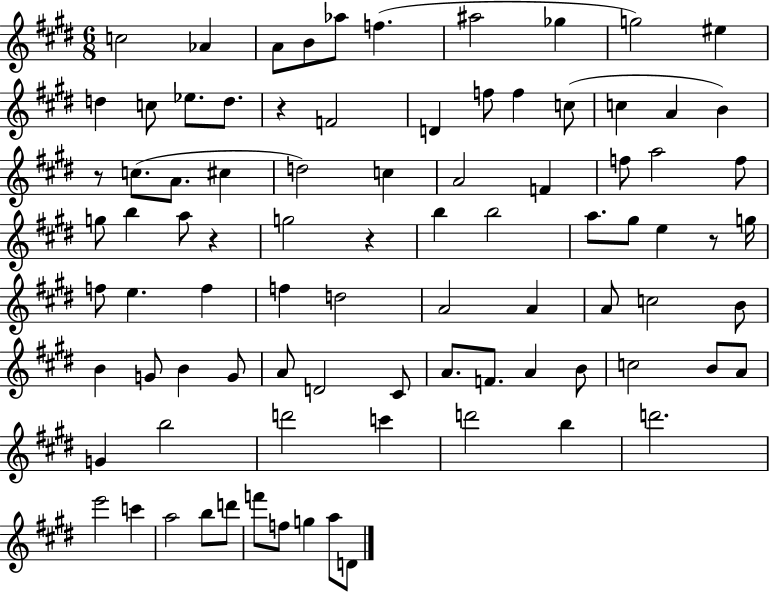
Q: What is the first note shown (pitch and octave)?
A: C5